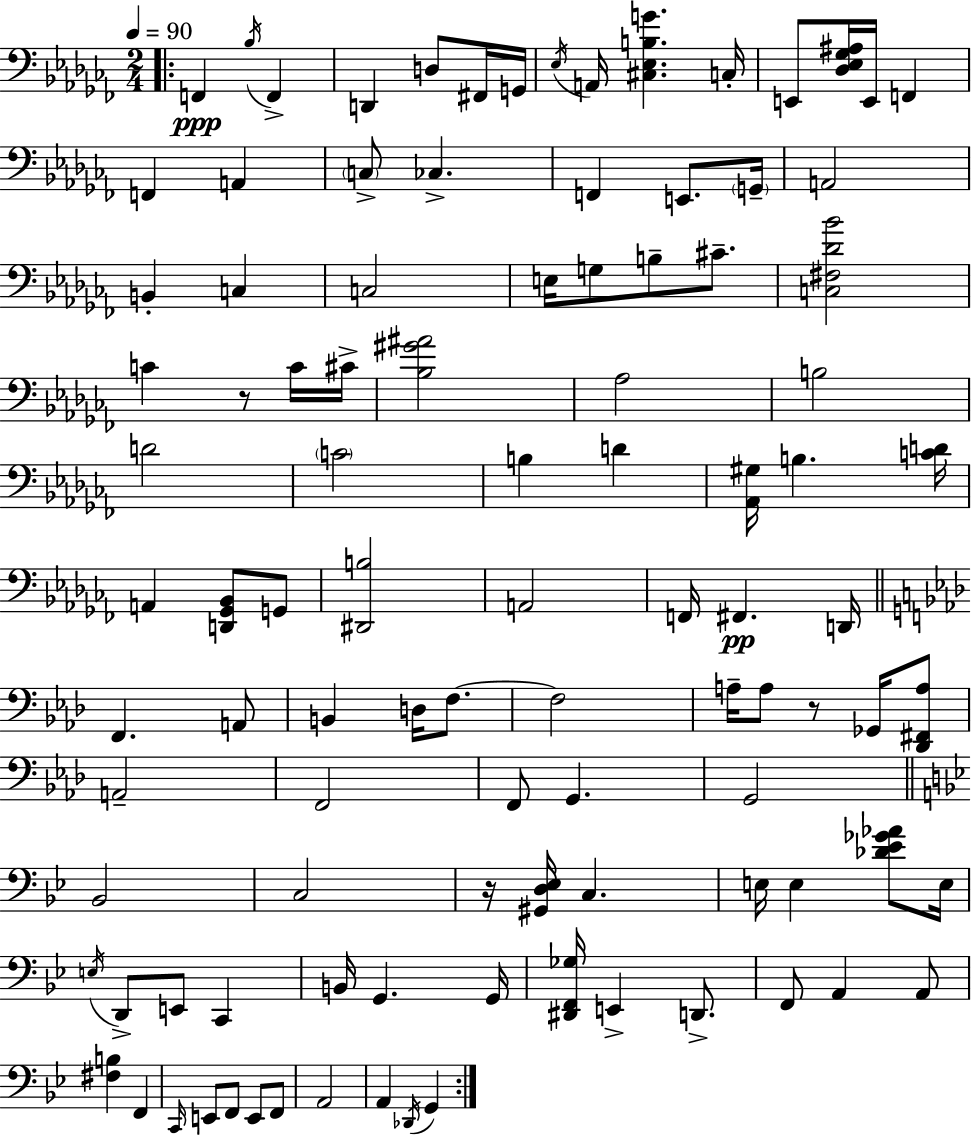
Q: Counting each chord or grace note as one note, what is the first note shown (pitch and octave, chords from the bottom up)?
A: F2